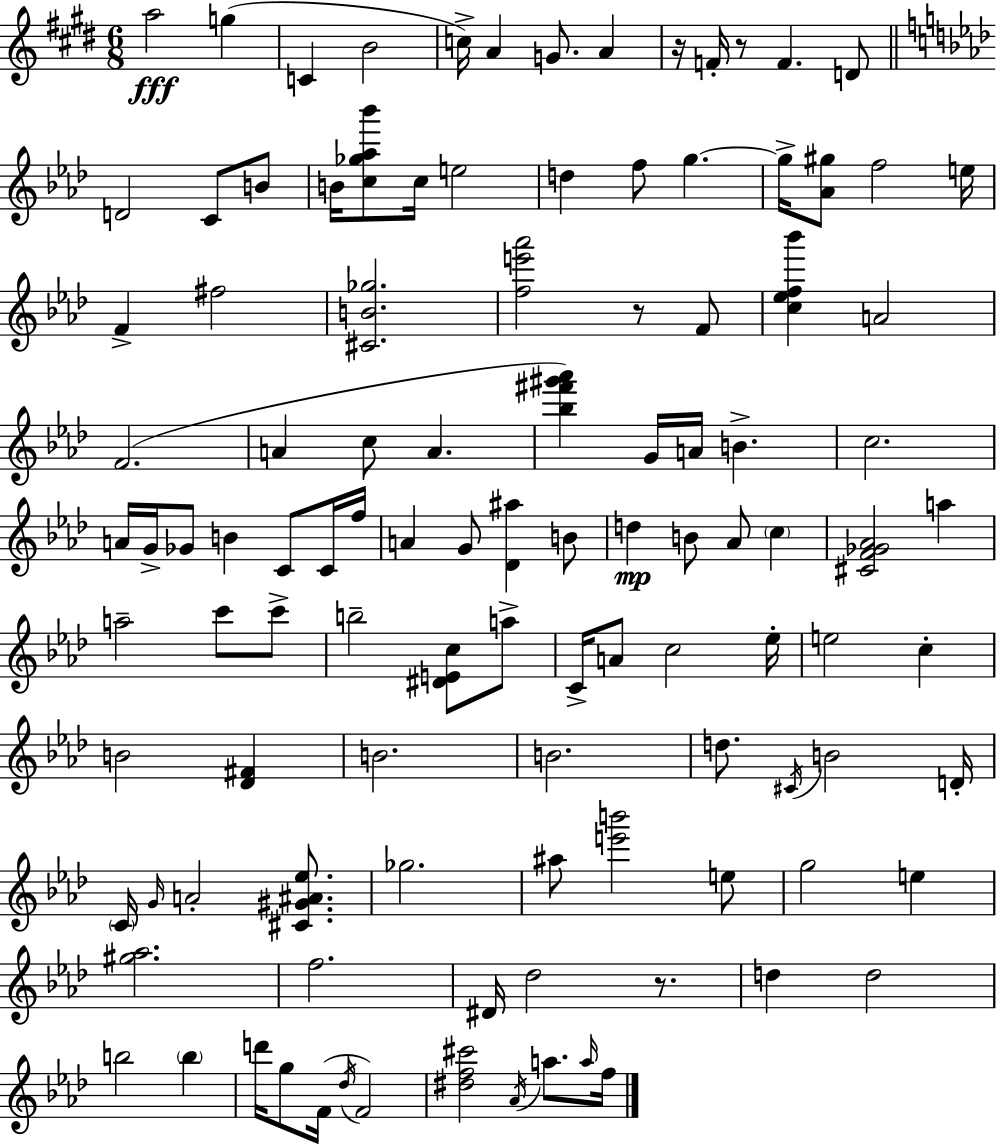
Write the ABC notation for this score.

X:1
T:
M:6/8
L:1/8
K:E
!fff!a4 (=g2 | =C2 B4 | !accent!=c/2) A2 =G3/2 A2 | z/2 .=F/2 z =F3 =D ||
K:Ab
=D4 C =B | =B/2 [c_ga_b'] c/2 =e4 | =d2 f g3- | !accent!g/2 [A^g] f4 =e/2 |
!accent!F2 ^f4 | [^C=B_g]6 | [f=e'a']4 z F | [cefb']2 =A4 |
(F6 | =A2 c =A3 | [b^f'^g'a']2) =G/2 =A/2 !accent!=B3 | c6 |
=A/2 !accent!G/2 _G =B2 C C/2 f/2 | =A2 G [D^a]2 =B | !mp!=d2 =B A c2 | [^CF_GA]4 =a2 |
!tenuto!=a4 c' !accent!c' | !tenuto!=b4 [^D=Ec] !accent!=a | !accent!C/2 =A c4 .e/2 | =e4 .c2 |
=B4 [D^F]2 | =B6 | =B6 | =d3/2 {/^C/2} =B4 .=D/2 |
C/2 {G/2} .=A4 [^C^G^Ae]3/2 | _g6 | ^a [=e'=b']4 =e | g4 =e2 |
[^ga]6 | f6 | ^D/2 _d4 z3/2 | =d2 =d4 |
=b4 =b2 | =d'/2 g (F/2 {/_d/2} F4) | [^df^c']4 {/A/2} =a3/2 {=a/2} f/2 |]